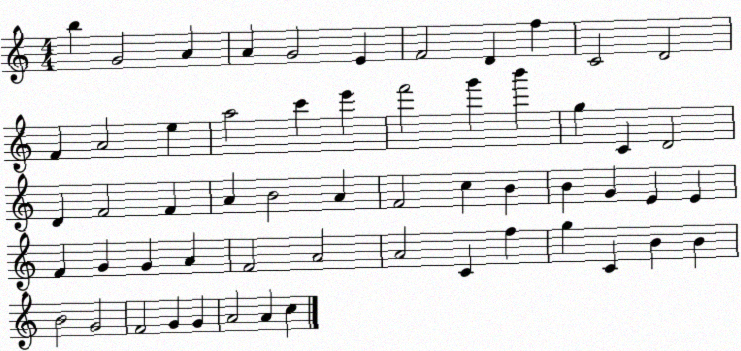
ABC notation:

X:1
T:
M:4/4
L:1/8
K:C
b2 G4 A2 | A2 G4 E2 | F4 D2 f2 | C4 D4 |
F2 A4 e2 | a4 c'2 e'2 | f'4 g'2 b'2 | g2 C2 D4 |
D2 F4 F2 | A2 B4 A2 | F4 c2 B2 | B2 G2 E2 E2 |
F2 G2 G2 A2 | F4 A4 | A4 C2 f2 | g2 C2 B2 B2 |
B4 G4 | F4 G2 G2 | A4 A2 c2 |]